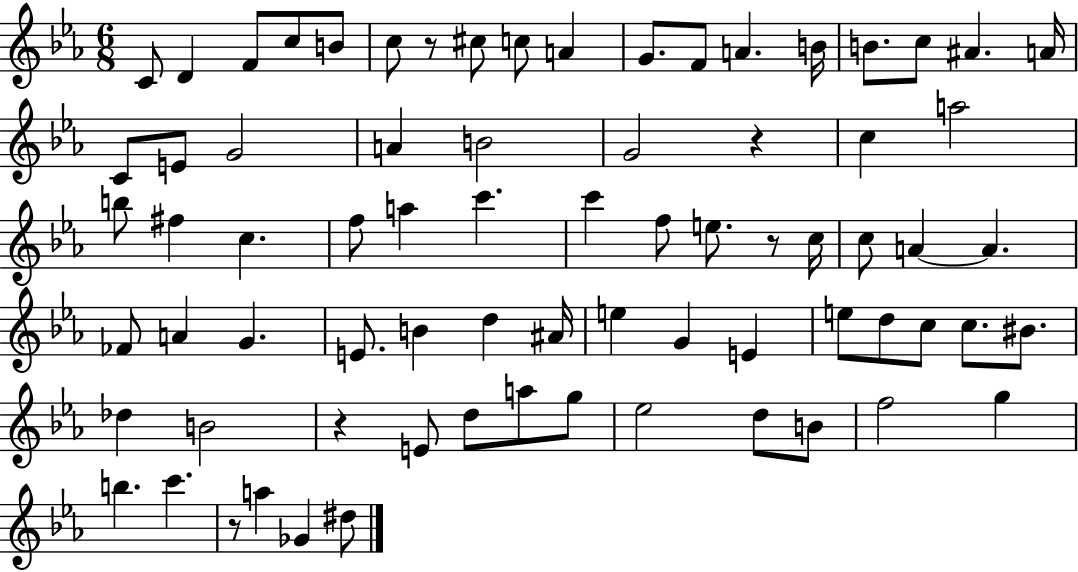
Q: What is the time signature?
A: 6/8